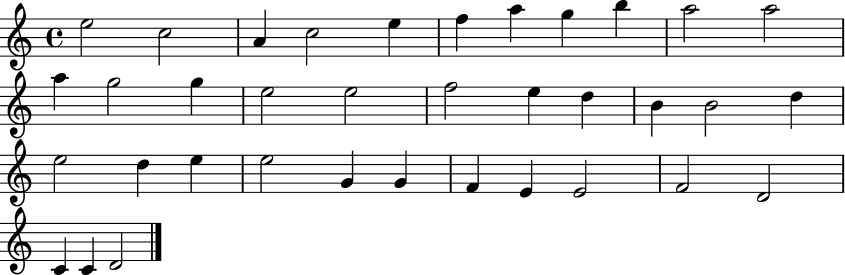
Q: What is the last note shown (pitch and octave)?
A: D4